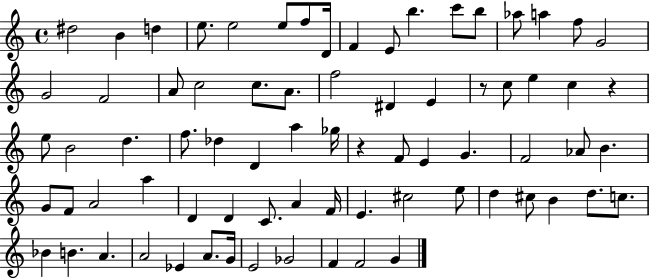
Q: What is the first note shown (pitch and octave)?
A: D#5